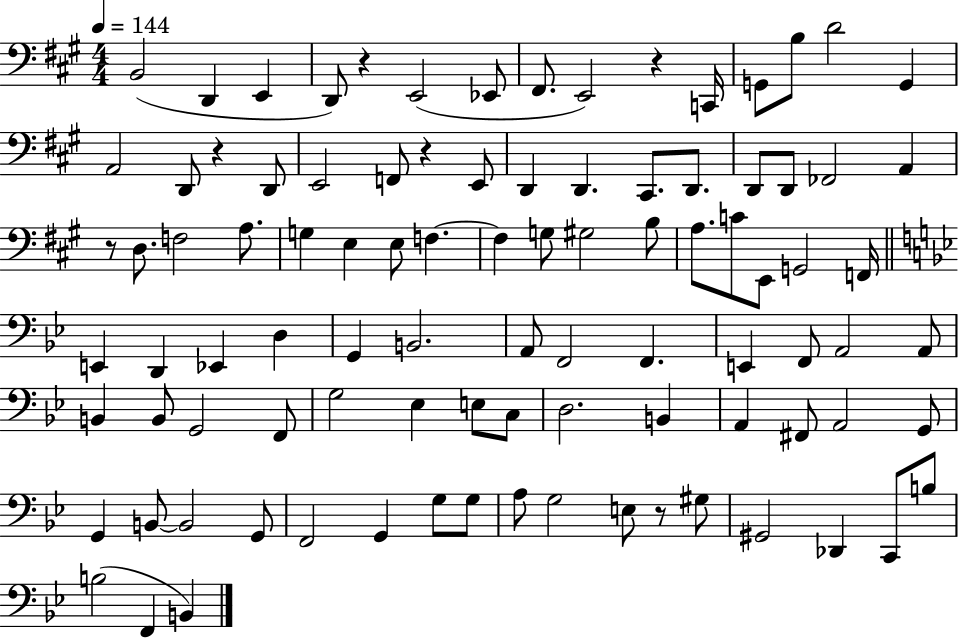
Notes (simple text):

B2/h D2/q E2/q D2/e R/q E2/h Eb2/e F#2/e. E2/h R/q C2/s G2/e B3/e D4/h G2/q A2/h D2/e R/q D2/e E2/h F2/e R/q E2/e D2/q D2/q. C#2/e. D2/e. D2/e D2/e Fb2/h A2/q R/e D3/e. F3/h A3/e. G3/q E3/q E3/e F3/q. F3/q G3/e G#3/h B3/e A3/e. C4/e E2/e G2/h F2/s E2/q D2/q Eb2/q D3/q G2/q B2/h. A2/e F2/h F2/q. E2/q F2/e A2/h A2/e B2/q B2/e G2/h F2/e G3/h Eb3/q E3/e C3/e D3/h. B2/q A2/q F#2/e A2/h G2/e G2/q B2/e B2/h G2/e F2/h G2/q G3/e G3/e A3/e G3/h E3/e R/e G#3/e G#2/h Db2/q C2/e B3/e B3/h F2/q B2/q